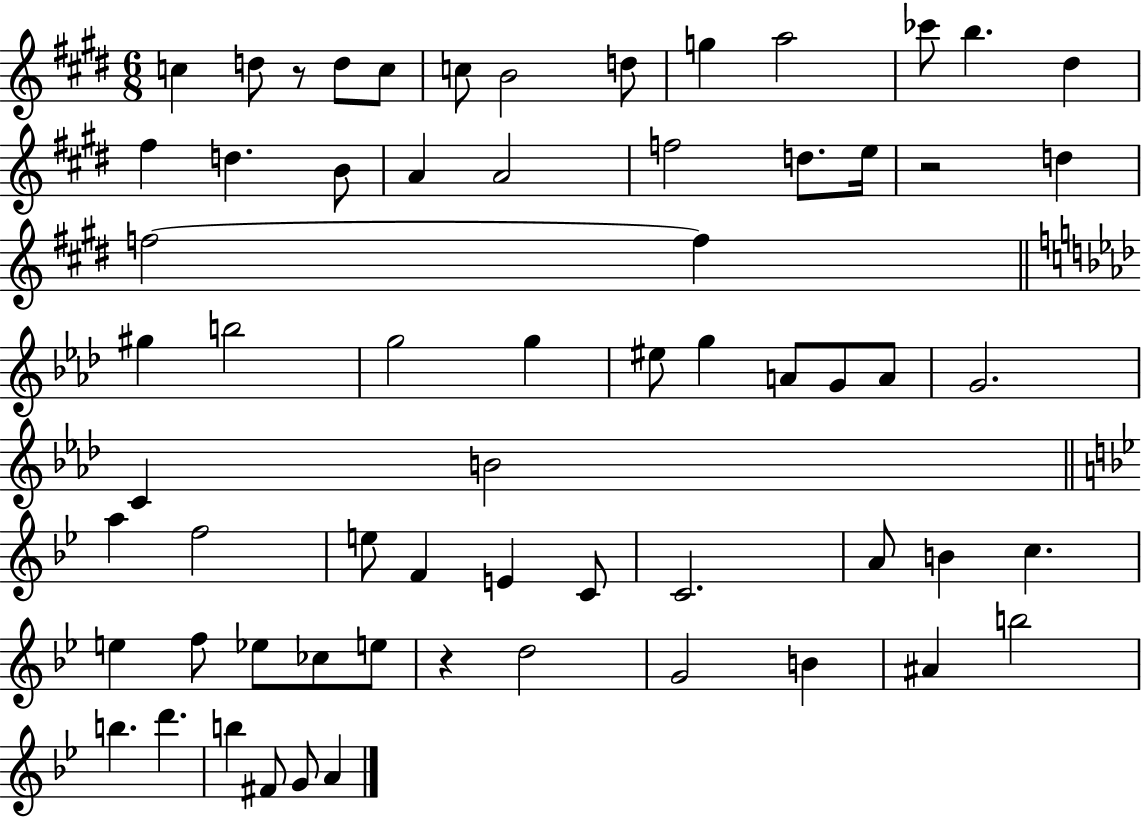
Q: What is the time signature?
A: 6/8